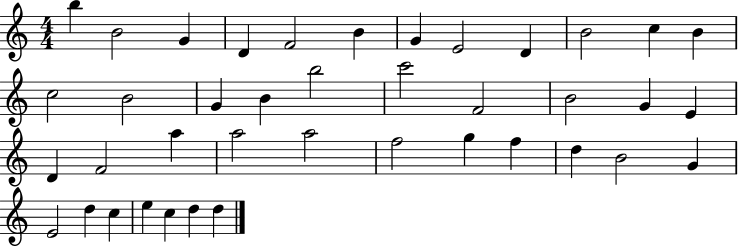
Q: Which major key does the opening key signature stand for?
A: C major